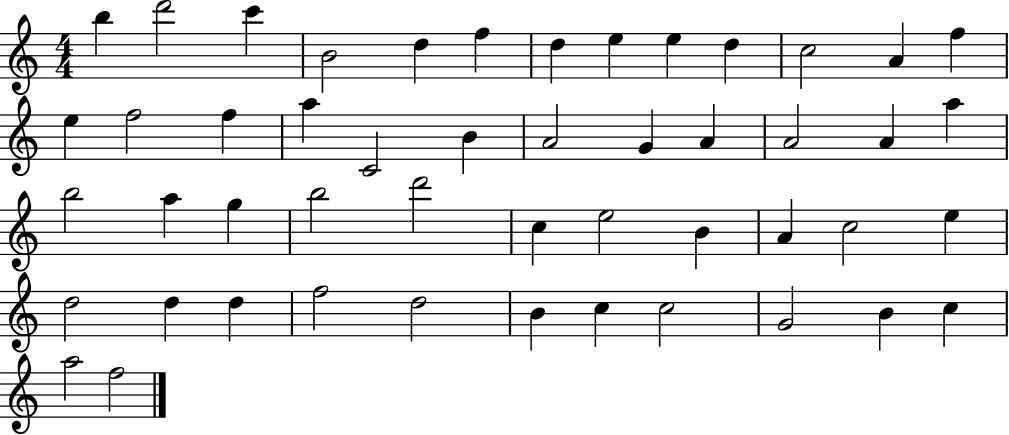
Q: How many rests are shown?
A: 0